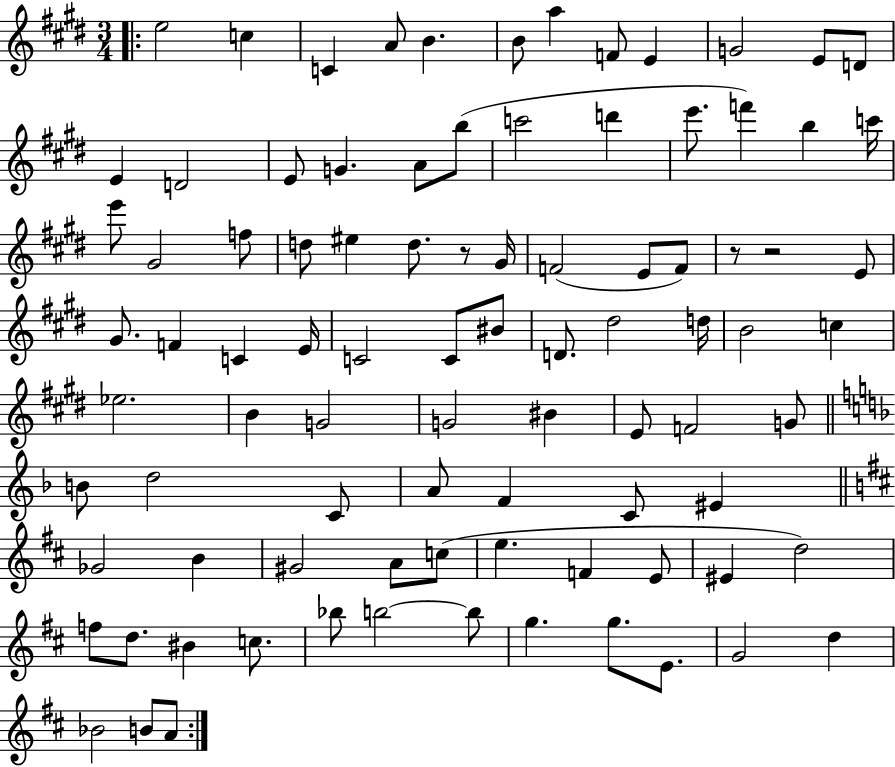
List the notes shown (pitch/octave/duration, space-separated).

E5/h C5/q C4/q A4/e B4/q. B4/e A5/q F4/e E4/q G4/h E4/e D4/e E4/q D4/h E4/e G4/q. A4/e B5/e C6/h D6/q E6/e. F6/q B5/q C6/s E6/e G#4/h F5/e D5/e E#5/q D5/e. R/e G#4/s F4/h E4/e F4/e R/e R/h E4/e G#4/e. F4/q C4/q E4/s C4/h C4/e B#4/e D4/e. D#5/h D5/s B4/h C5/q Eb5/h. B4/q G4/h G4/h B#4/q E4/e F4/h G4/e B4/e D5/h C4/e A4/e F4/q C4/e E#4/q Gb4/h B4/q G#4/h A4/e C5/e E5/q. F4/q E4/e E#4/q D5/h F5/e D5/e. B#4/q C5/e. Bb5/e B5/h B5/e G5/q. G5/e. E4/e. G4/h D5/q Bb4/h B4/e A4/e